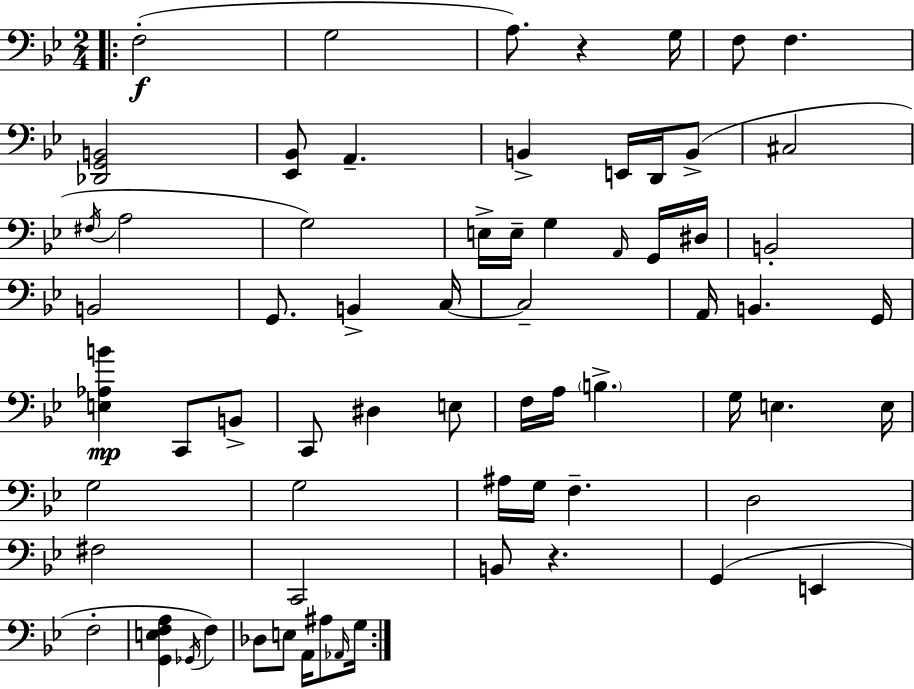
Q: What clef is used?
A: bass